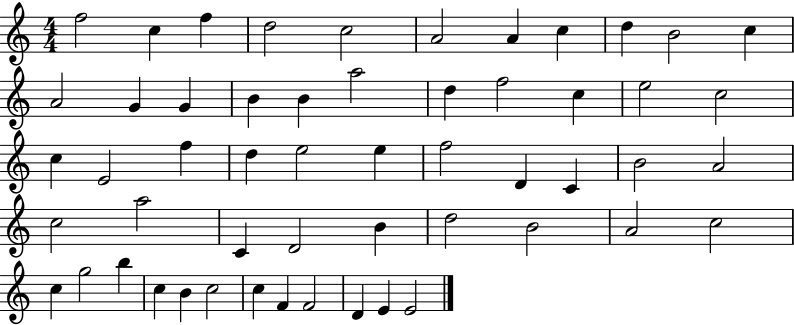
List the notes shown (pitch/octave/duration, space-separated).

F5/h C5/q F5/q D5/h C5/h A4/h A4/q C5/q D5/q B4/h C5/q A4/h G4/q G4/q B4/q B4/q A5/h D5/q F5/h C5/q E5/h C5/h C5/q E4/h F5/q D5/q E5/h E5/q F5/h D4/q C4/q B4/h A4/h C5/h A5/h C4/q D4/h B4/q D5/h B4/h A4/h C5/h C5/q G5/h B5/q C5/q B4/q C5/h C5/q F4/q F4/h D4/q E4/q E4/h